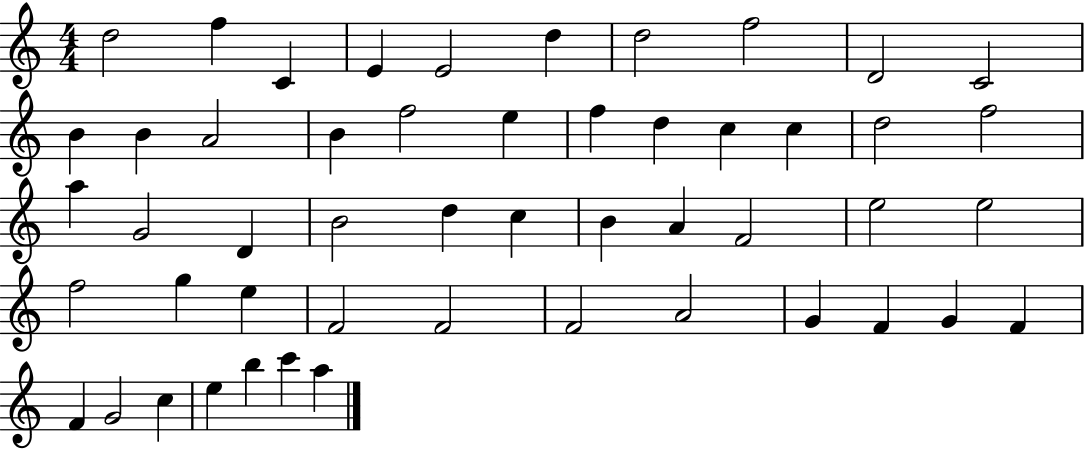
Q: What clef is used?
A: treble